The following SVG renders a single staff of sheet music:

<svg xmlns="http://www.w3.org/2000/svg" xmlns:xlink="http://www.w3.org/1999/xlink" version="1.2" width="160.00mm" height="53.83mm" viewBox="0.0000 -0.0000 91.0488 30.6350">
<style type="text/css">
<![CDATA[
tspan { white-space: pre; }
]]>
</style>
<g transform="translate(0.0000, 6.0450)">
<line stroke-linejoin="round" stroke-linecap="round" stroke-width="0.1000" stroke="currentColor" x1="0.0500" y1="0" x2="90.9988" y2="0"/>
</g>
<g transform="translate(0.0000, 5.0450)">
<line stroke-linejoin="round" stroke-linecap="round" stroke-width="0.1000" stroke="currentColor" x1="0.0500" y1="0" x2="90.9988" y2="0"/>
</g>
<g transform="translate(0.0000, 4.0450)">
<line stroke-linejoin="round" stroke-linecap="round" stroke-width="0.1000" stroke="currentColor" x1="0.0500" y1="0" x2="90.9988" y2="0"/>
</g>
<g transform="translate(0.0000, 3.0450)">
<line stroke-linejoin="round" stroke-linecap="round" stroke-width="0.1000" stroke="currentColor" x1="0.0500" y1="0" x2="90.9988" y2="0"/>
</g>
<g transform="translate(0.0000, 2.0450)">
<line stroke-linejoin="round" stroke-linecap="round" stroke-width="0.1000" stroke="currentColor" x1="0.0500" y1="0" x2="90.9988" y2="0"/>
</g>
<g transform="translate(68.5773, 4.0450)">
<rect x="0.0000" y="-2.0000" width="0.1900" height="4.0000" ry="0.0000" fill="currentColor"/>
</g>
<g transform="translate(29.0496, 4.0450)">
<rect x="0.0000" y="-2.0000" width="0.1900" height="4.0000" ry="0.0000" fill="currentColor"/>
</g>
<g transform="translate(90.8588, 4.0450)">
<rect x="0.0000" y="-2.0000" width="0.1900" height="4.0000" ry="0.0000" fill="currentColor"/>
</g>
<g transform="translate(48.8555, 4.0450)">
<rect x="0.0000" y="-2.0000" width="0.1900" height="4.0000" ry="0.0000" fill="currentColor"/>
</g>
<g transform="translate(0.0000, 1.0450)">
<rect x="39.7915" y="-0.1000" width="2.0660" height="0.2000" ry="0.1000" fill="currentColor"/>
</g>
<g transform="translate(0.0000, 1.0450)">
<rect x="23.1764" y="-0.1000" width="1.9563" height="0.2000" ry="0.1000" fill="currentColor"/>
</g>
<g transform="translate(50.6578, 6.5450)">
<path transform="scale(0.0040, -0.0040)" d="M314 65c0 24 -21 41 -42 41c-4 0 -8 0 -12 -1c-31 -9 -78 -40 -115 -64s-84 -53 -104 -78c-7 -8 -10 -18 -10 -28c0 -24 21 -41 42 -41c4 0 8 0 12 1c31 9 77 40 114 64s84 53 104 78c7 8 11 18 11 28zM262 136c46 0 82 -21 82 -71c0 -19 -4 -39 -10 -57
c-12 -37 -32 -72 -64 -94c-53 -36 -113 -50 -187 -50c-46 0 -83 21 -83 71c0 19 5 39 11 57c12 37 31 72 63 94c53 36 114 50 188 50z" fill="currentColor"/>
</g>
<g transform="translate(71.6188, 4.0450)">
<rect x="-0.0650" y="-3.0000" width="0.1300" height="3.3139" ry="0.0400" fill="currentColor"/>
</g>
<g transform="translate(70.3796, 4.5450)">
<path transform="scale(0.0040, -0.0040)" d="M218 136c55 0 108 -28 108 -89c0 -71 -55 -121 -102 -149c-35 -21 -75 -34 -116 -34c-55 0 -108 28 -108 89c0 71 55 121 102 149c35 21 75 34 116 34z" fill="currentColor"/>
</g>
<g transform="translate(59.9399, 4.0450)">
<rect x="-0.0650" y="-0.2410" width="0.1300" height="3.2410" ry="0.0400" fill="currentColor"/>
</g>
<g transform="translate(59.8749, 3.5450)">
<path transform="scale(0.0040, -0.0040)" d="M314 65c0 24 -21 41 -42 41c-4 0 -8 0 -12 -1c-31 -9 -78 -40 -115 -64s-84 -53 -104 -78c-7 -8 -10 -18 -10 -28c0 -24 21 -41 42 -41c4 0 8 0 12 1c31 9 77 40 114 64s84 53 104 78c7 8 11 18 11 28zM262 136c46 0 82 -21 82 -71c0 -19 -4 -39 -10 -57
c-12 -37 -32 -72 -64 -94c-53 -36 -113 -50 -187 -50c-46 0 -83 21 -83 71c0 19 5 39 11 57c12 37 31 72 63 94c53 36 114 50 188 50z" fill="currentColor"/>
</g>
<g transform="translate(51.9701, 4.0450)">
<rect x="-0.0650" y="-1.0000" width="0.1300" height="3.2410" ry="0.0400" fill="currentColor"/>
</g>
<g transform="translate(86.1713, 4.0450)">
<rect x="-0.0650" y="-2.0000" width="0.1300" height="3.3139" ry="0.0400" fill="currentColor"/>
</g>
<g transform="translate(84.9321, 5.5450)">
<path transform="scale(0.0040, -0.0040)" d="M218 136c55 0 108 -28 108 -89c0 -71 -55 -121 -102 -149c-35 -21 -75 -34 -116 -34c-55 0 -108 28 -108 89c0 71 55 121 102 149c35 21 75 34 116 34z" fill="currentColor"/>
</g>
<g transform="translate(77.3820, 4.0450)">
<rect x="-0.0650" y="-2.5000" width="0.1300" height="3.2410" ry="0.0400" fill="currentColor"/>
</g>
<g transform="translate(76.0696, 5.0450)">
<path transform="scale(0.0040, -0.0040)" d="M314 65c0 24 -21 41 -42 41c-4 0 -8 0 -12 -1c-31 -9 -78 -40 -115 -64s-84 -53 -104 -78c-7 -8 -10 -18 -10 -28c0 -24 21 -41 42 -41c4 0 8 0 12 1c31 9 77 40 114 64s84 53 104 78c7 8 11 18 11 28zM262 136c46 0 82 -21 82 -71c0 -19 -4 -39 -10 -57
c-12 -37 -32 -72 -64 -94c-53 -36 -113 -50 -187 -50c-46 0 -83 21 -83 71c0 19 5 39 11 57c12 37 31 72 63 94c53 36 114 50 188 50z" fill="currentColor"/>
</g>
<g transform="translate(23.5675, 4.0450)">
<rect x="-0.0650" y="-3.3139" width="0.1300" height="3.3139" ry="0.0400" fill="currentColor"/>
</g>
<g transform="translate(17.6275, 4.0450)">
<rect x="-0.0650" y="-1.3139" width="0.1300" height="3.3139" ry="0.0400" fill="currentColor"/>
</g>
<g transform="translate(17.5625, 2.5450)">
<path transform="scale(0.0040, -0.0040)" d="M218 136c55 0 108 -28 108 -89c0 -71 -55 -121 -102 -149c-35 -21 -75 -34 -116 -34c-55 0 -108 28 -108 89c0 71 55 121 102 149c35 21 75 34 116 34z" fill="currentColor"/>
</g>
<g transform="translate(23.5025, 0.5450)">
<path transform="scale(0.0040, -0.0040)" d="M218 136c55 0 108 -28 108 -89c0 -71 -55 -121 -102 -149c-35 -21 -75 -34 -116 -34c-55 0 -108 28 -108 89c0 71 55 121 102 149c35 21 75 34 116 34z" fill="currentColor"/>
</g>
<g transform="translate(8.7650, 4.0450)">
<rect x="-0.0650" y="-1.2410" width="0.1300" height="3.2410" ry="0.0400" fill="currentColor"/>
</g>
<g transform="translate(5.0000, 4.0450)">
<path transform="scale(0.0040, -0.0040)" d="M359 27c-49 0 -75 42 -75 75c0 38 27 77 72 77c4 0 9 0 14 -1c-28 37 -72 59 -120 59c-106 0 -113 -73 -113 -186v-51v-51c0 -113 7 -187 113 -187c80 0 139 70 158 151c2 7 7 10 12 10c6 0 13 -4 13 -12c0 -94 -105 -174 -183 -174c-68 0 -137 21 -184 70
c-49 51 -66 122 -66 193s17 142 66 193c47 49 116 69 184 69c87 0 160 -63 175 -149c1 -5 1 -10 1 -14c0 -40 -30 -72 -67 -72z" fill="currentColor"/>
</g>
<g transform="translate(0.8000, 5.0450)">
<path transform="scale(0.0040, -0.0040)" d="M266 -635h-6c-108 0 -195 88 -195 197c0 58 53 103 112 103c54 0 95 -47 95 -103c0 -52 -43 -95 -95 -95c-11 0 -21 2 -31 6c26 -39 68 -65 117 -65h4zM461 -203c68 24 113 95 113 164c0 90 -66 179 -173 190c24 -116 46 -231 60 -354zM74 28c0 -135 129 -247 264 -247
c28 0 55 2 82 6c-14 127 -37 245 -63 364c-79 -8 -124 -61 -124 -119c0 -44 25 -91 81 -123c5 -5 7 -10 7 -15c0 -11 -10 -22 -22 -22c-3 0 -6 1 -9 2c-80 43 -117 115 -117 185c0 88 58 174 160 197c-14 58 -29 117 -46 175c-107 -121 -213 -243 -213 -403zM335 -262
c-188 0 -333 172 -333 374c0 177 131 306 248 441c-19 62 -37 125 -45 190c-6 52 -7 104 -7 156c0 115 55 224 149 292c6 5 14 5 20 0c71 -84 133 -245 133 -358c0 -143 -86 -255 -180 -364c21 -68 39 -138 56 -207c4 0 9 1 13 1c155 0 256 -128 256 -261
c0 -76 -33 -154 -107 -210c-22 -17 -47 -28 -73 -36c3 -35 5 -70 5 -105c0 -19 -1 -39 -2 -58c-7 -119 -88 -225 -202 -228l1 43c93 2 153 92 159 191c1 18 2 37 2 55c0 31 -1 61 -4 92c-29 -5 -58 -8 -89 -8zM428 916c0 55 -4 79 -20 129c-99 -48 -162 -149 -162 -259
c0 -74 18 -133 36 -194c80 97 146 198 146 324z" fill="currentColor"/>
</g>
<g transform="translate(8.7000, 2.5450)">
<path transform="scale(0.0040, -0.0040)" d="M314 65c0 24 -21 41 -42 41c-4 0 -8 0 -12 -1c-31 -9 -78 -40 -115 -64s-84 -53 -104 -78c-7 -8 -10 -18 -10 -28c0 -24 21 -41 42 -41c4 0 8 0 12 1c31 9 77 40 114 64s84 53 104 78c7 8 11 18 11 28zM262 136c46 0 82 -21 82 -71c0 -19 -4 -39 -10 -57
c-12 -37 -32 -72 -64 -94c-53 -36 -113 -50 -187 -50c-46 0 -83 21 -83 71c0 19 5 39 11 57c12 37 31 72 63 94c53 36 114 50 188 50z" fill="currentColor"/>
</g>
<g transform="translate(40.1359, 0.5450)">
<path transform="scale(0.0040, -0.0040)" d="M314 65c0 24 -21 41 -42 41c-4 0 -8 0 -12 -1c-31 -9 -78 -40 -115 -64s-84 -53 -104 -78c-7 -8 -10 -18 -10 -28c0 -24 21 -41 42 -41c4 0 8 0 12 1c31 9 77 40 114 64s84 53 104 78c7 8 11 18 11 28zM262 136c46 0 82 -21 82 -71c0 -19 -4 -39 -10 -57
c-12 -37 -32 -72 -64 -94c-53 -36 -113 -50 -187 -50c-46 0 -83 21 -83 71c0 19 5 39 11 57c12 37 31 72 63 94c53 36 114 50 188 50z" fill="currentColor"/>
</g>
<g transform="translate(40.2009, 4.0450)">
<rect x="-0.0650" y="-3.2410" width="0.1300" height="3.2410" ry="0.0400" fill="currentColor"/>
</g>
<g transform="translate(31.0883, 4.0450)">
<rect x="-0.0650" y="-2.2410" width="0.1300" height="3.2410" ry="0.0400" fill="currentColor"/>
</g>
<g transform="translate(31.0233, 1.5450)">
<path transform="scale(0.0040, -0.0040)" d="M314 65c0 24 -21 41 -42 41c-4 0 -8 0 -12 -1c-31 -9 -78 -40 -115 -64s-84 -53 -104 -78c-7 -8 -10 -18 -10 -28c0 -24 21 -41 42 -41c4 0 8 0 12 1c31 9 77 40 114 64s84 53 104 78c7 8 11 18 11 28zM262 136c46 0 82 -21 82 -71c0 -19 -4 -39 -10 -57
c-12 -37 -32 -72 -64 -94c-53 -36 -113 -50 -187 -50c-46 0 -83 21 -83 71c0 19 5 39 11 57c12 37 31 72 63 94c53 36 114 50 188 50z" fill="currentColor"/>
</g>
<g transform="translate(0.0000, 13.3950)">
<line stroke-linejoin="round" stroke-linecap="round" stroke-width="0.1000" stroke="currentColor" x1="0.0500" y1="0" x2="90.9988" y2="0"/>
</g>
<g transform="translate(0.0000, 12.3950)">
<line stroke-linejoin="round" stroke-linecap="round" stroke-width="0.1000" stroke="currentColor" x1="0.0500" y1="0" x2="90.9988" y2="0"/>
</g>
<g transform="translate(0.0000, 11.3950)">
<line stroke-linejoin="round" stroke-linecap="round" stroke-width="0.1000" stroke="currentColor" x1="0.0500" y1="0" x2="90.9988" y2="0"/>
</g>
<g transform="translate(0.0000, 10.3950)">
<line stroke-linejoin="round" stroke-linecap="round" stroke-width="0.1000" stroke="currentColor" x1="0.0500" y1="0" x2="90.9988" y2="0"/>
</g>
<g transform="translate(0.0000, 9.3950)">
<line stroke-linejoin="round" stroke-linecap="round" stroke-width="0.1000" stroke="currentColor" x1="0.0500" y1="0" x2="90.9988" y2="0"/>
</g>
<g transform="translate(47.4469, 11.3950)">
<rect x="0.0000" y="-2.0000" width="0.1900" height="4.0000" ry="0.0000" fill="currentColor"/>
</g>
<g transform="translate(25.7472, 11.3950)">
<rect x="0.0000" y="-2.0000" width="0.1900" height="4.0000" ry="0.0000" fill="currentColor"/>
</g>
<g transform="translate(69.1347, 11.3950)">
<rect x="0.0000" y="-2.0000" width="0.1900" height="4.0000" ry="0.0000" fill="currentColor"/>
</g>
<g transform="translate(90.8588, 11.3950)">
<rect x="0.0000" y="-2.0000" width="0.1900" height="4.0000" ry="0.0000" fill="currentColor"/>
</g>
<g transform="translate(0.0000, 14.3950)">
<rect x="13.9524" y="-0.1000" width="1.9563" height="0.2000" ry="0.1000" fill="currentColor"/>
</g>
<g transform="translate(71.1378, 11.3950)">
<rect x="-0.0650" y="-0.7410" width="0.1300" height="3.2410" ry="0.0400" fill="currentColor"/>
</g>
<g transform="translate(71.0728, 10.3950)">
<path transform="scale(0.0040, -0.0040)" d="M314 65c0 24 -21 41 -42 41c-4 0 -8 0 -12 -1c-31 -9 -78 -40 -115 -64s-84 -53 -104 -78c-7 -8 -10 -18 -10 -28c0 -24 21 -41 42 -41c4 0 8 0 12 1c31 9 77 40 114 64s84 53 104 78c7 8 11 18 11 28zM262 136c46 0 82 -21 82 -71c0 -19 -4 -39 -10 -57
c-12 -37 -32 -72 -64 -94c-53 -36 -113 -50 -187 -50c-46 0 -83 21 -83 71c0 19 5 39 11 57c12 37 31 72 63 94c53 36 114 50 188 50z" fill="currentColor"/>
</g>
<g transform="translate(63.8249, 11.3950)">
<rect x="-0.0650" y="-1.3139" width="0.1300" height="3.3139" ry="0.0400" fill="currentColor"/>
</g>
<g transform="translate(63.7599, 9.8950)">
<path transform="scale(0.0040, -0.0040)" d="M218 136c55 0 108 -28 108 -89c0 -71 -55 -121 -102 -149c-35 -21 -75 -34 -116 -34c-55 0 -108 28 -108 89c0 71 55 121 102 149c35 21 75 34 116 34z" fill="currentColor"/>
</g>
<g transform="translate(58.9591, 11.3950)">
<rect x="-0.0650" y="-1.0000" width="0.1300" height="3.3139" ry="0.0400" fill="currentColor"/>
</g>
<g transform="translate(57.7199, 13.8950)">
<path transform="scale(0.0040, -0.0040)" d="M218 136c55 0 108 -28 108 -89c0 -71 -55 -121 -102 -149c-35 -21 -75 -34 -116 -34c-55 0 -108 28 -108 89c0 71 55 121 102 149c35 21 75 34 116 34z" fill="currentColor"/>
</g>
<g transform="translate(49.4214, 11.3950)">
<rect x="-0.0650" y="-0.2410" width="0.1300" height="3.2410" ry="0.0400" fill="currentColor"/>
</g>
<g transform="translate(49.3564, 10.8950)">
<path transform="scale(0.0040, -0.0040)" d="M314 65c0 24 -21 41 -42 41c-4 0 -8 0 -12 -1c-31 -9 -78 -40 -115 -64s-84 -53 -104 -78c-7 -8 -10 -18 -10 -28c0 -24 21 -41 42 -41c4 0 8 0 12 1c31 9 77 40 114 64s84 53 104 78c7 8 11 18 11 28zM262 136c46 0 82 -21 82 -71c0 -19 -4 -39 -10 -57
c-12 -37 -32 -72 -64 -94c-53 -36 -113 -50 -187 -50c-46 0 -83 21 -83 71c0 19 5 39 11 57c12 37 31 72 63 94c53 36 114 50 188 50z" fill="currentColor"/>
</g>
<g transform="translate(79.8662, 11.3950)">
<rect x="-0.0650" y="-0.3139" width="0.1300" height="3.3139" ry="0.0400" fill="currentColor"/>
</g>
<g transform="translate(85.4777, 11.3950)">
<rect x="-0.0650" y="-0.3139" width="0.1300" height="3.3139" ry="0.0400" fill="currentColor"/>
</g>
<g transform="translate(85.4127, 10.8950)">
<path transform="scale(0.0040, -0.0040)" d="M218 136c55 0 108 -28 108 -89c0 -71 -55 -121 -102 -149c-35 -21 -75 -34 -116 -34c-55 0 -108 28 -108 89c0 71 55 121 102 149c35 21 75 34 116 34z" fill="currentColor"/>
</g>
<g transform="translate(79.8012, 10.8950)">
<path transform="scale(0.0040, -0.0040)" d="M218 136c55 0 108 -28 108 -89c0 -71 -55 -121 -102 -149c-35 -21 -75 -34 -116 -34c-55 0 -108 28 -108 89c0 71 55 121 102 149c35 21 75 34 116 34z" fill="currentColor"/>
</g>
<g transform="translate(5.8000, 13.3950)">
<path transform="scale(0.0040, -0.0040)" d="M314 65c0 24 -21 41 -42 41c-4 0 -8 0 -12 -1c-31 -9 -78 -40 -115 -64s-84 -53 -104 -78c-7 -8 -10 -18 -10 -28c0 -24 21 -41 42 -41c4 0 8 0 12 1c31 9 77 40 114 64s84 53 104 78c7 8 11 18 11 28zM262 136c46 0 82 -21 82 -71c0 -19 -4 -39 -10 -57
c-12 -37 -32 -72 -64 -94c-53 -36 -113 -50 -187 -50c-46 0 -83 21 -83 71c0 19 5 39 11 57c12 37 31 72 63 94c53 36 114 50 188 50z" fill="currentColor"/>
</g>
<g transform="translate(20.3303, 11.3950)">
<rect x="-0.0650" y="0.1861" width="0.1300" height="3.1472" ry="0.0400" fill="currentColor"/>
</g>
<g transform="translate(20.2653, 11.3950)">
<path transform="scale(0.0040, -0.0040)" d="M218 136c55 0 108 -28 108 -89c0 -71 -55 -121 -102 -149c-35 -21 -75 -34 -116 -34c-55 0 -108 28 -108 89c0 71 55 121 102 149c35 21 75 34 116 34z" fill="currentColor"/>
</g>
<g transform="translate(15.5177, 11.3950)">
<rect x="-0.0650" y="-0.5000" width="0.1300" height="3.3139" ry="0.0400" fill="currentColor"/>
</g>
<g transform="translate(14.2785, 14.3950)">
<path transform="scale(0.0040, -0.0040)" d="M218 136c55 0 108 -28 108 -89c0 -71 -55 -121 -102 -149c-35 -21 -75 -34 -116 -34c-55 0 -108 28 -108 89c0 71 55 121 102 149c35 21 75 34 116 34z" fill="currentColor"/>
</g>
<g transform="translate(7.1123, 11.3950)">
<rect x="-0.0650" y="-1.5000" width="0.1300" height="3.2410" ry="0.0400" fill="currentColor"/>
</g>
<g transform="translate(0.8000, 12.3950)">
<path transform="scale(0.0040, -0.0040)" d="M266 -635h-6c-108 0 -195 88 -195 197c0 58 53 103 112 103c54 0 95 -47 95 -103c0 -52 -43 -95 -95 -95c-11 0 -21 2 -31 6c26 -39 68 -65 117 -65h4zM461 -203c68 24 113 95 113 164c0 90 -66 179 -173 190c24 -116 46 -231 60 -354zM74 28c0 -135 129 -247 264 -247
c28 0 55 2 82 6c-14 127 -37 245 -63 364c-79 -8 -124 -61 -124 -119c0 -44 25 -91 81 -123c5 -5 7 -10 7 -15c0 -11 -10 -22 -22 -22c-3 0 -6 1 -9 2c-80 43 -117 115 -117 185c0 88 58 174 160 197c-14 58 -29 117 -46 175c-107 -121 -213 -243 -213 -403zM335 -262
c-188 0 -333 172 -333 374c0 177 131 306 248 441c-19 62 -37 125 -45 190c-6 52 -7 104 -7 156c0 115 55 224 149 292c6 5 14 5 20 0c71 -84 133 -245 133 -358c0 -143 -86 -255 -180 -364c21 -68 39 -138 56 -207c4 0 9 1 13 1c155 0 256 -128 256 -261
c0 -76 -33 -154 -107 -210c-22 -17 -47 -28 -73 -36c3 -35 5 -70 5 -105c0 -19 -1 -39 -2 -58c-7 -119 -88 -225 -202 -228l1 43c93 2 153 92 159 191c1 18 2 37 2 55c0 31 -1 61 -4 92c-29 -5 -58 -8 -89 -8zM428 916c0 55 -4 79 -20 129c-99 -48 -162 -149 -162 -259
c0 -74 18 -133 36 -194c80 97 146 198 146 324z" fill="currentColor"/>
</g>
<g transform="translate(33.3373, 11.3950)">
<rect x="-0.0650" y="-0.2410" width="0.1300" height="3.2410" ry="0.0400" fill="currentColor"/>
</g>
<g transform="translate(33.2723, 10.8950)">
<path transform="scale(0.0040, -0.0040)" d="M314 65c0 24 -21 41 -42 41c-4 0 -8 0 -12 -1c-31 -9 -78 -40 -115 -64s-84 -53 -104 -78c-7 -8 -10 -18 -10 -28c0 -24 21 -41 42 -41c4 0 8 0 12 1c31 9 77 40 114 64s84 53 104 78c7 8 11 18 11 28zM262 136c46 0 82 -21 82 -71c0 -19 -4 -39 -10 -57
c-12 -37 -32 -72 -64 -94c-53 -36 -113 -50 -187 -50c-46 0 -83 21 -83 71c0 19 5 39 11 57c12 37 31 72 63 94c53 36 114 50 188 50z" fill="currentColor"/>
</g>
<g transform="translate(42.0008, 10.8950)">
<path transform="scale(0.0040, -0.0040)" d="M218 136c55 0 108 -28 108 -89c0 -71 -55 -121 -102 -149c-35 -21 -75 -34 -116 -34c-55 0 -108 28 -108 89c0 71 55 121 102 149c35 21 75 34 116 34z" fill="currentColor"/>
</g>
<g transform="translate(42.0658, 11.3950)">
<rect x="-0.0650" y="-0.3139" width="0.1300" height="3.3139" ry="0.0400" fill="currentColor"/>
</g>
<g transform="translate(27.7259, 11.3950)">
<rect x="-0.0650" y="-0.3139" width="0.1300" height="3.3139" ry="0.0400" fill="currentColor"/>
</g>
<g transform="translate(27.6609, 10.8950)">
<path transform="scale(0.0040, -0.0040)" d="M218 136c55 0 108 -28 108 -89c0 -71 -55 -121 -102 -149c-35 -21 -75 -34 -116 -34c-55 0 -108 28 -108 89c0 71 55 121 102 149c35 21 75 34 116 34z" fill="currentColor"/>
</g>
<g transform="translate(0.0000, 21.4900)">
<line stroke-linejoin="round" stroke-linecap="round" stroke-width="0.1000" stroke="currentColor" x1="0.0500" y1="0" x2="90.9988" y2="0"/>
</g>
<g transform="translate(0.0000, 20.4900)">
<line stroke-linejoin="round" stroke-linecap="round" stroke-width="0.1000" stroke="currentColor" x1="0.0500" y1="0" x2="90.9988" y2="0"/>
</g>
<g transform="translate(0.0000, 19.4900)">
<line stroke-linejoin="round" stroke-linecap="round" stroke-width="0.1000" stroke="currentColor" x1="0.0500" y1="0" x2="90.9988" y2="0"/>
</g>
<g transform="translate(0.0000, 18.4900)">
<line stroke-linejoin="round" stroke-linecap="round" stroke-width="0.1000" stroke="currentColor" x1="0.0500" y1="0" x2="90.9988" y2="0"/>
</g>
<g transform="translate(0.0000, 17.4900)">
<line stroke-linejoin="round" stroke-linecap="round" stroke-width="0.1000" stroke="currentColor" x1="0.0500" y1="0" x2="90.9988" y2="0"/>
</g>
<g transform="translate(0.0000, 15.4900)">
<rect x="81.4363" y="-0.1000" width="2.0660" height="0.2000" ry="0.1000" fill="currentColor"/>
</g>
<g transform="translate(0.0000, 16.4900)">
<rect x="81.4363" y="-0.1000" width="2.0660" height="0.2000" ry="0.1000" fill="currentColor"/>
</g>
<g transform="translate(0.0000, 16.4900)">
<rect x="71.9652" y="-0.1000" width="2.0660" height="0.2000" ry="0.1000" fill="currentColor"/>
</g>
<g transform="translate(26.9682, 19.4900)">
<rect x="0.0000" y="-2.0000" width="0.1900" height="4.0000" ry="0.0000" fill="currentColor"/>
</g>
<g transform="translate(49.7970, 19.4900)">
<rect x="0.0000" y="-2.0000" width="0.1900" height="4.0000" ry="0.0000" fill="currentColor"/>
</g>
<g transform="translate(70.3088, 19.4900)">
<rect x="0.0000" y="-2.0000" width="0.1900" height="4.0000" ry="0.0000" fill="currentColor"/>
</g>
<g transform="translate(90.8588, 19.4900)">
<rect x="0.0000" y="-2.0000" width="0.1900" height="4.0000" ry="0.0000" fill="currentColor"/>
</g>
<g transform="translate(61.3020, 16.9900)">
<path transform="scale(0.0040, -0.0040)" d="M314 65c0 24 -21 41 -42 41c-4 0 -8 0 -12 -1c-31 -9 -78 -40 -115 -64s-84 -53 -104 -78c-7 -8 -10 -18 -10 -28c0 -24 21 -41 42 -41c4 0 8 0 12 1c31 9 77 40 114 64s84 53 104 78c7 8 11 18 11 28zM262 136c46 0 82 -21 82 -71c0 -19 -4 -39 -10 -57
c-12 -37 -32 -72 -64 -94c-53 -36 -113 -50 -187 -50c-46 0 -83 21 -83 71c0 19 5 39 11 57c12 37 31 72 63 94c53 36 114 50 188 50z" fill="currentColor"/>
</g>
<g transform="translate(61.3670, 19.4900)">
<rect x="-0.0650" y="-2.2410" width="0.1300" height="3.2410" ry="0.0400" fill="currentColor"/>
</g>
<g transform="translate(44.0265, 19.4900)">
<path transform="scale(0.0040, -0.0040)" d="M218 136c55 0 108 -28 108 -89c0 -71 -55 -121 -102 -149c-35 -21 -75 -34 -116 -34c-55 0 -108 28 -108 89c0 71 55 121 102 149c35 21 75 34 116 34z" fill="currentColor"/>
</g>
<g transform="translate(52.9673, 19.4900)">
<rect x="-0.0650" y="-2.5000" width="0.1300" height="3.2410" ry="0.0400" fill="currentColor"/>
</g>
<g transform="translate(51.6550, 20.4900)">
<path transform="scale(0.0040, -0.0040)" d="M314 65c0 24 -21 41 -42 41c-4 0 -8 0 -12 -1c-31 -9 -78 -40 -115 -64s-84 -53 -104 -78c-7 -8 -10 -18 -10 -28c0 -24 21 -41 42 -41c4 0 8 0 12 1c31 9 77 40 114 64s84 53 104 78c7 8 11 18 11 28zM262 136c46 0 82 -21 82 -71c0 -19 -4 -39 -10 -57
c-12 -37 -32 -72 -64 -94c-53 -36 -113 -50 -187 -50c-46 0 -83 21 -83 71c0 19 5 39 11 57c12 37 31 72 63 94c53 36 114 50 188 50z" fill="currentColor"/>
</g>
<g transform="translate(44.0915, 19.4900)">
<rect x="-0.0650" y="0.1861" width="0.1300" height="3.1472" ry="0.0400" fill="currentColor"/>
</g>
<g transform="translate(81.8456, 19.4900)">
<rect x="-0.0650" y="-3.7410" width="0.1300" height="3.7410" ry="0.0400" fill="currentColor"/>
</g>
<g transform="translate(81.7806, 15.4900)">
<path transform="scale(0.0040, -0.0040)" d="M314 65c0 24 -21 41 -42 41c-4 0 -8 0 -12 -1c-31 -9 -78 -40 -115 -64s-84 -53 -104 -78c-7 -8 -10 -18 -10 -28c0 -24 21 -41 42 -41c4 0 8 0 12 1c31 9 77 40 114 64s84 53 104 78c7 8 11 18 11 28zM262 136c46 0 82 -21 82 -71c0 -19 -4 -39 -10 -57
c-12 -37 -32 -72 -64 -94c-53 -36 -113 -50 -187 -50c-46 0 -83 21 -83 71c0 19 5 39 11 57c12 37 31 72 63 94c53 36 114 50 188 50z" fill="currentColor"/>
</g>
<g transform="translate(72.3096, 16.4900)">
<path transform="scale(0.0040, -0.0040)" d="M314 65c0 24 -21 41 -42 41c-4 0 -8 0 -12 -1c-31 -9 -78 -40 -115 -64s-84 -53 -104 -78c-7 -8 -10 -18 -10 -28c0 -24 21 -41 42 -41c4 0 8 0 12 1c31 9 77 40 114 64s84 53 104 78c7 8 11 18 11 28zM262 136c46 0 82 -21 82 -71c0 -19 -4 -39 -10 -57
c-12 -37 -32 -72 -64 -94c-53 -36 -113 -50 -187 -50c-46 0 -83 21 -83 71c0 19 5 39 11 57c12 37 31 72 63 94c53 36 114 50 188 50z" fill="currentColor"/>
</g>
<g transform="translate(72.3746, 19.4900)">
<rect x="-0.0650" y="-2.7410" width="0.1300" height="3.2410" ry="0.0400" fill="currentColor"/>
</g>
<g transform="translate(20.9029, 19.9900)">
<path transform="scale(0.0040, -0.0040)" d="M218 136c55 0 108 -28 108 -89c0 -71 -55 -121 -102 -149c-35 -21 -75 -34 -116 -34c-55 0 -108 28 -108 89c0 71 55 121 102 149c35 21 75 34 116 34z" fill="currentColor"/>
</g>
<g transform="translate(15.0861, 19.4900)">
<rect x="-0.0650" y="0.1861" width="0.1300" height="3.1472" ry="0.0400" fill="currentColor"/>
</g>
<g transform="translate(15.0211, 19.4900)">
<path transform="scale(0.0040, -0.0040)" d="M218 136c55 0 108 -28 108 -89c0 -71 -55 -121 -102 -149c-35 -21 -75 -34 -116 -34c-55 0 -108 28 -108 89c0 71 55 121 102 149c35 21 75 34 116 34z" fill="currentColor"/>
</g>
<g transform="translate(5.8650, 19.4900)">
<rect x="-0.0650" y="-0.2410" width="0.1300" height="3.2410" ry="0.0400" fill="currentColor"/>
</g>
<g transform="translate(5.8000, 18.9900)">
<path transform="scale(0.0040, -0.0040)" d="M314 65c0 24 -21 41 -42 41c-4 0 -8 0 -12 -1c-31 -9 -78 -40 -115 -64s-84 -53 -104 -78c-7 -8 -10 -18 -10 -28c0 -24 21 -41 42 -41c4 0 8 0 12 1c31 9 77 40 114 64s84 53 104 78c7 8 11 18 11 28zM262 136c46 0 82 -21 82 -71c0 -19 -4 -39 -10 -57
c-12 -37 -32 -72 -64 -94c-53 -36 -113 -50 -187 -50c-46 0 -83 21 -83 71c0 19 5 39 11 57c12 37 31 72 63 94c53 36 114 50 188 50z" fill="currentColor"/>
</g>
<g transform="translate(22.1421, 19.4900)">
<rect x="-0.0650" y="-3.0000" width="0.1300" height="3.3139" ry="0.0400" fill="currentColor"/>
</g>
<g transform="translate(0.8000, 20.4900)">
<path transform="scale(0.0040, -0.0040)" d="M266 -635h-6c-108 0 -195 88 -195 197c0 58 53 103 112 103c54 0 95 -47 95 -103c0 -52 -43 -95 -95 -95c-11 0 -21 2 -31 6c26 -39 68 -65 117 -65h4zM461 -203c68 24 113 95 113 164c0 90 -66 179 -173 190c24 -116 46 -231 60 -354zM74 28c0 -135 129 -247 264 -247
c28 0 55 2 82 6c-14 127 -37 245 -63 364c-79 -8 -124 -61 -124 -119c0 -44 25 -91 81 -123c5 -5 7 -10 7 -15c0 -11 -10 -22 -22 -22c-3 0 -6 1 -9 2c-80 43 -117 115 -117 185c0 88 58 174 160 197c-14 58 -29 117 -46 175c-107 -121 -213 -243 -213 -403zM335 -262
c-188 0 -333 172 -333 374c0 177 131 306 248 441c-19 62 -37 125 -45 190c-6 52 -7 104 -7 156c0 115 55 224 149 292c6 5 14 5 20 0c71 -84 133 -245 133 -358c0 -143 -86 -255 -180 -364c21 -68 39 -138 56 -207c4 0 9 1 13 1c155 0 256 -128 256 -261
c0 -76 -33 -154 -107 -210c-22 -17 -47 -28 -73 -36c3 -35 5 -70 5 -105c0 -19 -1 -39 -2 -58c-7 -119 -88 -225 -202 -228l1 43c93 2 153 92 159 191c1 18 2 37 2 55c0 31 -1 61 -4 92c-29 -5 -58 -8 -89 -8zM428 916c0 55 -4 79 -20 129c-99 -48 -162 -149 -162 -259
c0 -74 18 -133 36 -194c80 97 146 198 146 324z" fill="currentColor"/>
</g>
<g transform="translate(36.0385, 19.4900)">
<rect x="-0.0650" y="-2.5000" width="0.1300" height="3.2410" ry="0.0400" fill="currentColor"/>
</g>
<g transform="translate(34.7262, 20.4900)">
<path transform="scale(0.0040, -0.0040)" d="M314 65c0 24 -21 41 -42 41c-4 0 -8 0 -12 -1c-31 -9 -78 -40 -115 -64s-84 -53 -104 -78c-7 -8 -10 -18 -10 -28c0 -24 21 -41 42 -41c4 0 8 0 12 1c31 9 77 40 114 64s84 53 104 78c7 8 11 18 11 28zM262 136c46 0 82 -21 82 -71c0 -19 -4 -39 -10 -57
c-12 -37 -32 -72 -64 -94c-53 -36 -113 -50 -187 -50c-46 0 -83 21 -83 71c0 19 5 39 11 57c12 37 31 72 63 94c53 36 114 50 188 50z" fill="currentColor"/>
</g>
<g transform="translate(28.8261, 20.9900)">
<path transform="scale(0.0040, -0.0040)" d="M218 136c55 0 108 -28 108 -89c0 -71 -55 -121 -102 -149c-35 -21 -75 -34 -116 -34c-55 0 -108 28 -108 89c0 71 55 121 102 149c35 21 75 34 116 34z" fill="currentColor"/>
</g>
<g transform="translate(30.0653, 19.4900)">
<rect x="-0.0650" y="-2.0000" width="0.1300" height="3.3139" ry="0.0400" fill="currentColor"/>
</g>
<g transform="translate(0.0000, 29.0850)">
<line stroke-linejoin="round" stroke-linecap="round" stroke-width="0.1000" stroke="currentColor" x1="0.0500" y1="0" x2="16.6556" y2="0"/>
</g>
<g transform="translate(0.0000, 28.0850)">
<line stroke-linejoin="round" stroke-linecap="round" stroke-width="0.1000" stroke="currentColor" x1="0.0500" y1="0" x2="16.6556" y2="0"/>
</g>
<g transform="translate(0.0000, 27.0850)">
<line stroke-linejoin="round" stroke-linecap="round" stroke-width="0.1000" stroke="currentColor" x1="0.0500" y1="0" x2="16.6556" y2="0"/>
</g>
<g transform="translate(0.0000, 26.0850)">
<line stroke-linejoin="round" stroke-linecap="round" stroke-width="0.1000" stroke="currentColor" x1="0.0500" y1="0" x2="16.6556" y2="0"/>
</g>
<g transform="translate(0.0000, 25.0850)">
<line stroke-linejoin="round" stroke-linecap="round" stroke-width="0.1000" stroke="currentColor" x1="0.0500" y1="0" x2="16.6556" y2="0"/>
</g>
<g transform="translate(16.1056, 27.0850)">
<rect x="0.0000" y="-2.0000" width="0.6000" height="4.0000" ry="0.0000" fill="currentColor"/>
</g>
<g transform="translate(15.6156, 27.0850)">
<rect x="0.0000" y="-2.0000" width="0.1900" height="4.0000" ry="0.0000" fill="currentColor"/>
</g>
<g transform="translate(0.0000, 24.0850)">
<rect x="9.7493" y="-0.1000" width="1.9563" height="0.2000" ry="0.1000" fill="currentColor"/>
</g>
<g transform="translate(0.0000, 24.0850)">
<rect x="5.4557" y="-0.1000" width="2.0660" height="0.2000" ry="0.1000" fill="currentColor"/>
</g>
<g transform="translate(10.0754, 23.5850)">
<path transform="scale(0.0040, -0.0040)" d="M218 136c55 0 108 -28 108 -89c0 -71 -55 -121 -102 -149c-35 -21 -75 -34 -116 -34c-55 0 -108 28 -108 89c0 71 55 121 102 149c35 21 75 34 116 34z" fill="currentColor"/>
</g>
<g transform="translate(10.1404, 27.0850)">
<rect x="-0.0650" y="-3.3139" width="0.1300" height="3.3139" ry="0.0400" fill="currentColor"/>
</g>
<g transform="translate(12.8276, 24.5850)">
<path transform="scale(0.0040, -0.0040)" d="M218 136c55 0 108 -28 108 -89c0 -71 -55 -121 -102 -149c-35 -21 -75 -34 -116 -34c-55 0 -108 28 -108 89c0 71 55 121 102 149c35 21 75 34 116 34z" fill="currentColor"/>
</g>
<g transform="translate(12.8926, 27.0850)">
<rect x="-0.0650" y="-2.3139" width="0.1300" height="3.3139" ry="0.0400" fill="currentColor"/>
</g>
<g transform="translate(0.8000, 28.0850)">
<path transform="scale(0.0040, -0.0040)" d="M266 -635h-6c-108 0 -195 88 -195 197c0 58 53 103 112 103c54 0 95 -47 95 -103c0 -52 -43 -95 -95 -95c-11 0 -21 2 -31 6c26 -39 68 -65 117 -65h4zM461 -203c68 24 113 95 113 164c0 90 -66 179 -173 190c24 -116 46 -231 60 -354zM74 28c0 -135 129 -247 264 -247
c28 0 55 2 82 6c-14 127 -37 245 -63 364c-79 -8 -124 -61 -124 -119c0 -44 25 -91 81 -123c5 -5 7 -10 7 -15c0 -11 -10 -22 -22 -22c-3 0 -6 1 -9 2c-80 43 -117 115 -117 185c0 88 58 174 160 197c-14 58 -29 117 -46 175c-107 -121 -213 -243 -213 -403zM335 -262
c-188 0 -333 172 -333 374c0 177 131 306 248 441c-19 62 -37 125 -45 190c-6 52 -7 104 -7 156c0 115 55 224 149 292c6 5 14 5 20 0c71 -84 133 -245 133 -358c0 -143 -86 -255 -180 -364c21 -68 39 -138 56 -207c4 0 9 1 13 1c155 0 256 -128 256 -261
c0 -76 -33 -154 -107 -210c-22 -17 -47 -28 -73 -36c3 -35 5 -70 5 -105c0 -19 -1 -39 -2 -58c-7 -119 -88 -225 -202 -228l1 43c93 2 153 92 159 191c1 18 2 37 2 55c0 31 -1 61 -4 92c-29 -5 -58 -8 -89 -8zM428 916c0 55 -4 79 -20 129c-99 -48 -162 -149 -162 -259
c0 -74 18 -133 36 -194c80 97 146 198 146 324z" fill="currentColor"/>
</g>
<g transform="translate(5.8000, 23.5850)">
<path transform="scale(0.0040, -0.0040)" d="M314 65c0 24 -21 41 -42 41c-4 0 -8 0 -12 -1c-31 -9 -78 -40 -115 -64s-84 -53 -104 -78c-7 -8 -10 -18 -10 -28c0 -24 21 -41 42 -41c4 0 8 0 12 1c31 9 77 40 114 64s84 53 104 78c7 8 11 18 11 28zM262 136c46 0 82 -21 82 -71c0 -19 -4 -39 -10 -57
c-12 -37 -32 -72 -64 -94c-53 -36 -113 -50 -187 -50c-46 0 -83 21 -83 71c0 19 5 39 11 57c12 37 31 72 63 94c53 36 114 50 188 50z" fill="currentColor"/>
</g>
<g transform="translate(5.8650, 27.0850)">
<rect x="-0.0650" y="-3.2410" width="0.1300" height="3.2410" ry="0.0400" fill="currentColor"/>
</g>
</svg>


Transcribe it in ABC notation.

X:1
T:
M:C
L:1/8
K:C
e4 e2 b2 | g4 b4 | D4 c4 | A2 G4 F2 |
E4 C2 B2 | c2 c4 c2 | c4 D2 e2 | d4 c2 c2 |
c4 B2 A2 | F2 G4 B2 | G4 g4 | a4 c'4 |
b4 b2 g2 |]